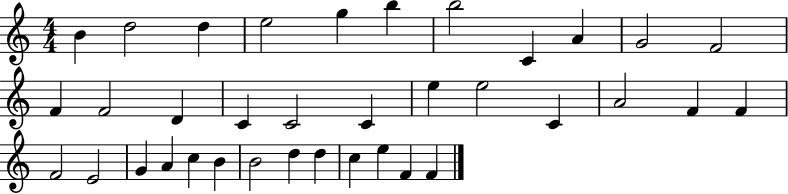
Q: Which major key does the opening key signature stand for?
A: C major